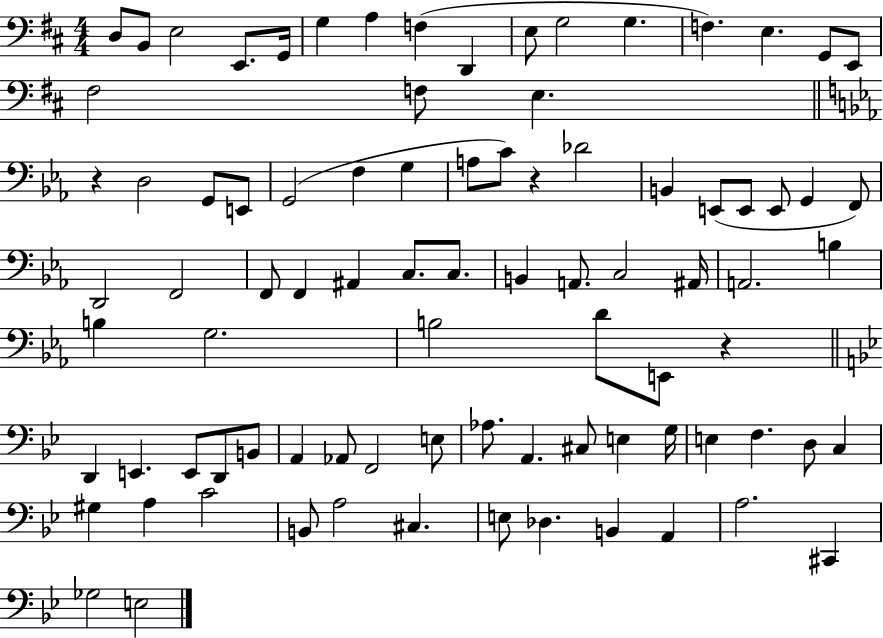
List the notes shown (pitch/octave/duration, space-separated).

D3/e B2/e E3/h E2/e. G2/s G3/q A3/q F3/q D2/q E3/e G3/h G3/q. F3/q. E3/q. G2/e E2/e F#3/h F3/e E3/q. R/q D3/h G2/e E2/e G2/h F3/q G3/q A3/e C4/e R/q Db4/h B2/q E2/e E2/e E2/e G2/q F2/e D2/h F2/h F2/e F2/q A#2/q C3/e. C3/e. B2/q A2/e. C3/h A#2/s A2/h. B3/q B3/q G3/h. B3/h D4/e E2/e R/q D2/q E2/q. E2/e D2/e B2/e A2/q Ab2/e F2/h E3/e Ab3/e. A2/q. C#3/e E3/q G3/s E3/q F3/q. D3/e C3/q G#3/q A3/q C4/h B2/e A3/h C#3/q. E3/e Db3/q. B2/q A2/q A3/h. C#2/q Gb3/h E3/h